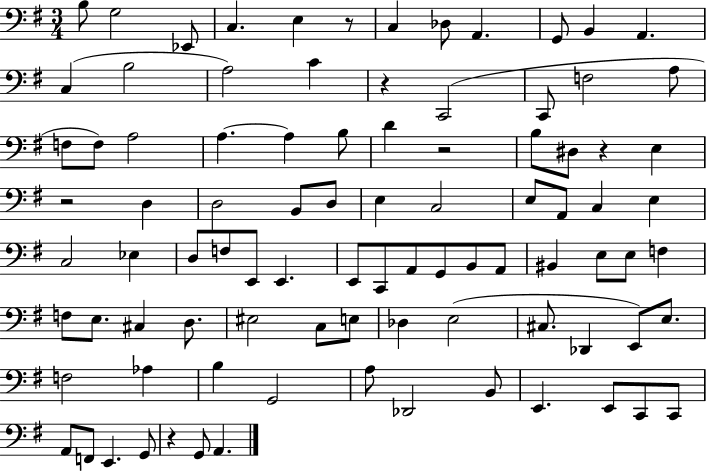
{
  \clef bass
  \numericTimeSignature
  \time 3/4
  \key g \major
  b8 g2 ees,8 | c4. e4 r8 | c4 des8 a,4. | g,8 b,4 a,4. | \break c4( b2 | a2) c'4 | r4 c,2( | c,8 f2 a8 | \break f8 f8) a2 | a4.~ a4 b8 | d'4 r2 | b8 dis8 r4 e4 | \break r2 d4 | d2 b,8 d8 | e4 c2 | e8 a,8 c4 e4 | \break c2 ees4 | d8 f8 e,8 e,4. | e,8 c,8 a,8 g,8 b,8 a,8 | bis,4 e8 e8 f4 | \break f8 e8. cis4 d8. | eis2 c8 e8 | des4 e2( | cis8. des,4 e,8) e8. | \break f2 aes4 | b4 g,2 | a8 des,2 b,8 | e,4. e,8 c,8 c,8 | \break a,8 f,8 e,4. g,8 | r4 g,8 a,4. | \bar "|."
}